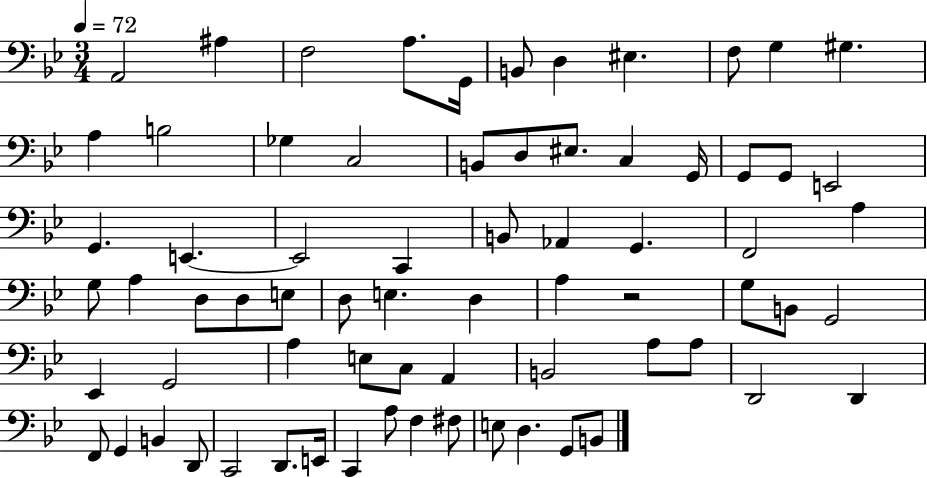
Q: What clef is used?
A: bass